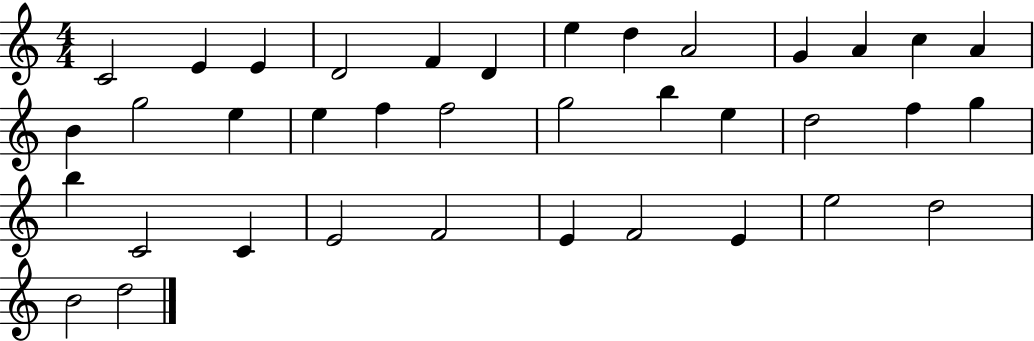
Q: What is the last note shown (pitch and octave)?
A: D5